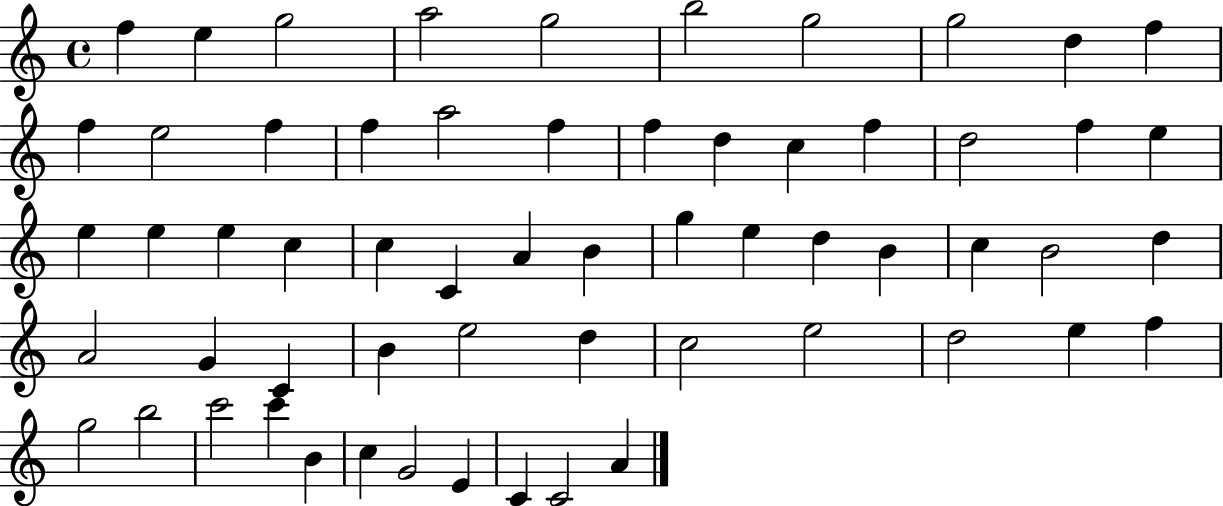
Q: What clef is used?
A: treble